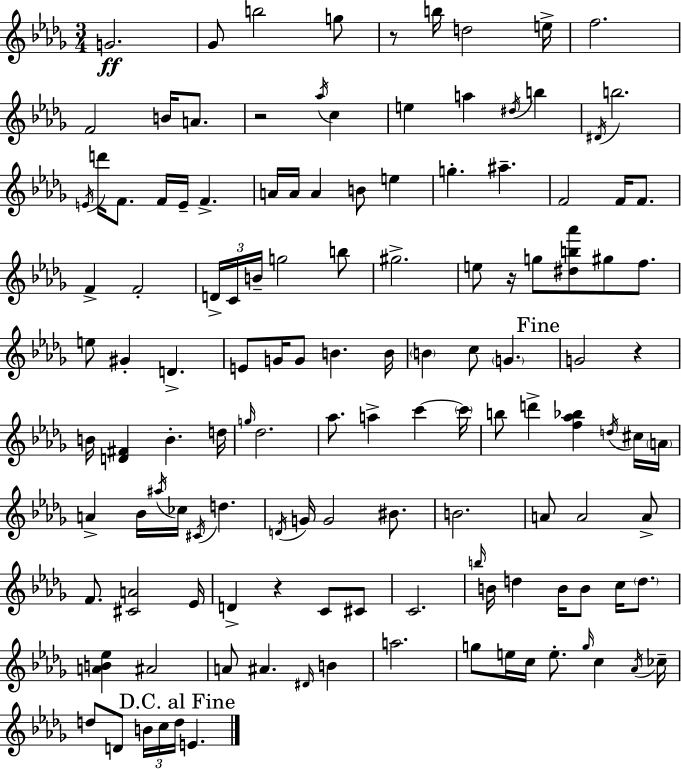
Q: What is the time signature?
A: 3/4